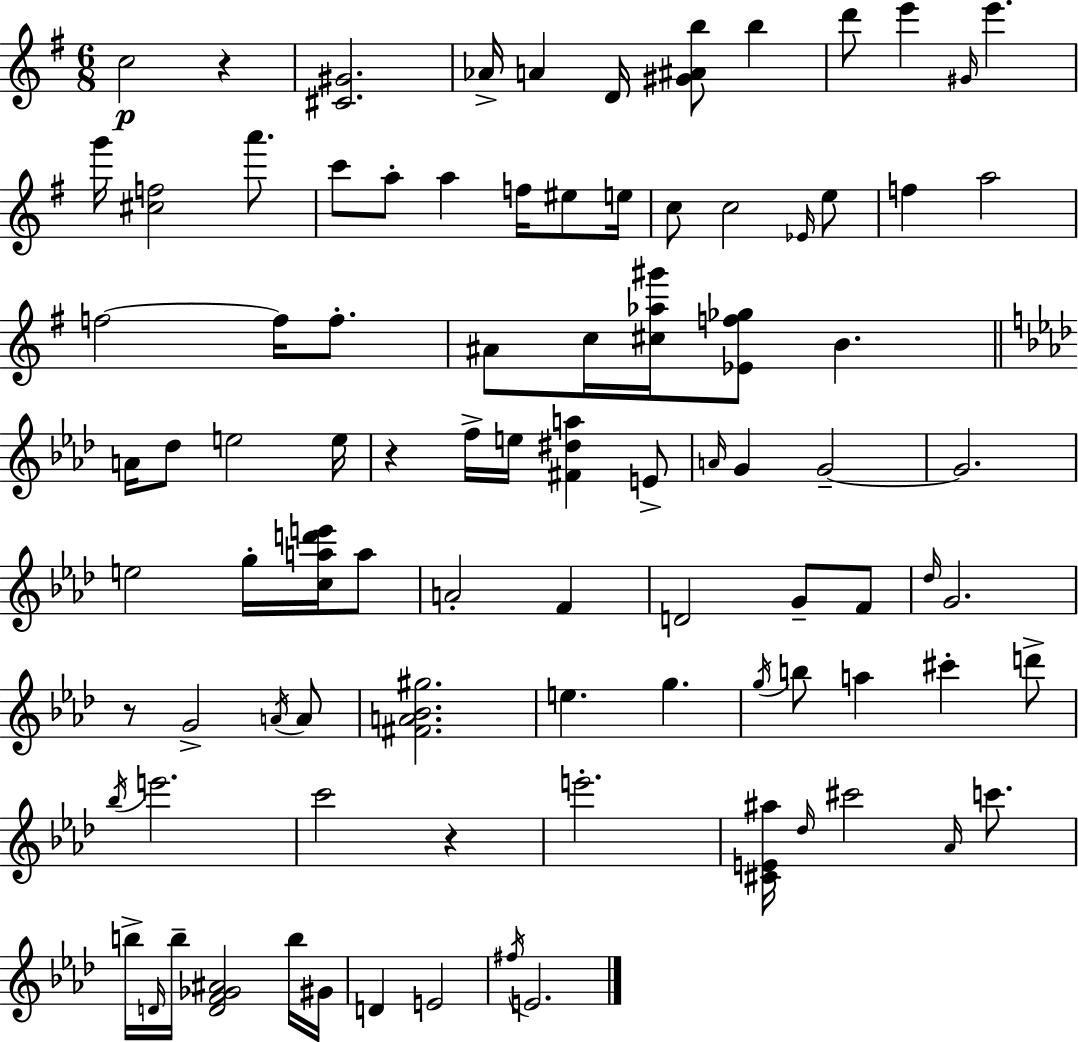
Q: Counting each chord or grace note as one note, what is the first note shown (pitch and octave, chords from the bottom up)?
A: C5